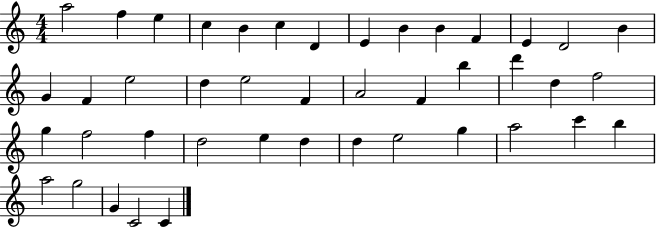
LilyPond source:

{
  \clef treble
  \numericTimeSignature
  \time 4/4
  \key c \major
  a''2 f''4 e''4 | c''4 b'4 c''4 d'4 | e'4 b'4 b'4 f'4 | e'4 d'2 b'4 | \break g'4 f'4 e''2 | d''4 e''2 f'4 | a'2 f'4 b''4 | d'''4 d''4 f''2 | \break g''4 f''2 f''4 | d''2 e''4 d''4 | d''4 e''2 g''4 | a''2 c'''4 b''4 | \break a''2 g''2 | g'4 c'2 c'4 | \bar "|."
}